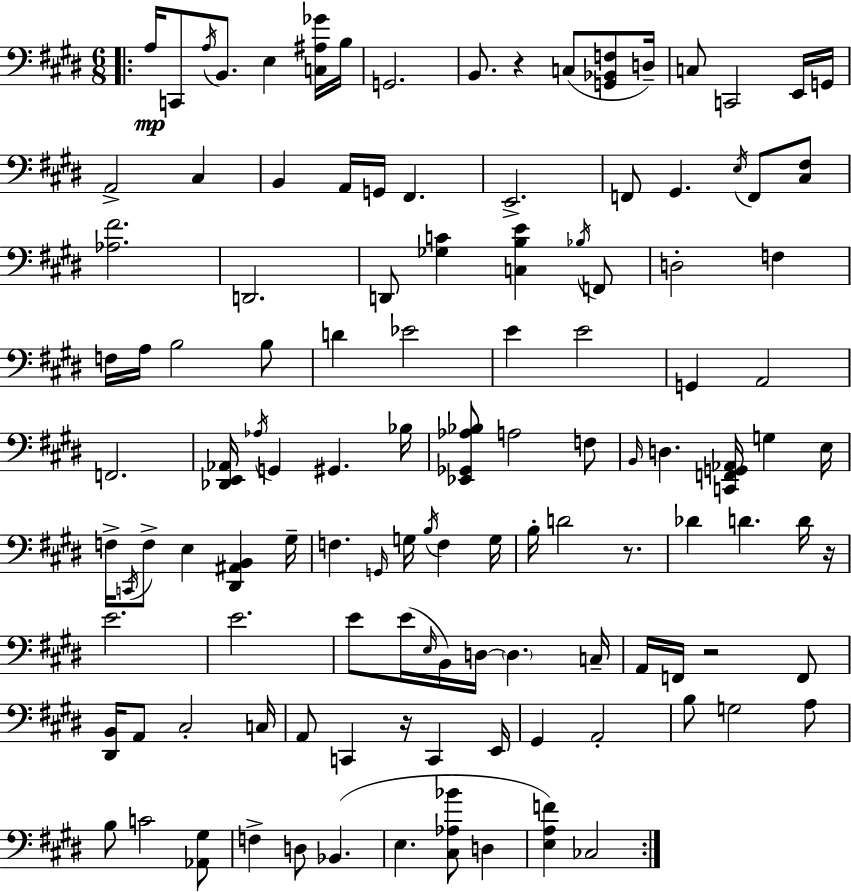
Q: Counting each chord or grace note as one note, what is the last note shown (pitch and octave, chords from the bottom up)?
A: Cb3